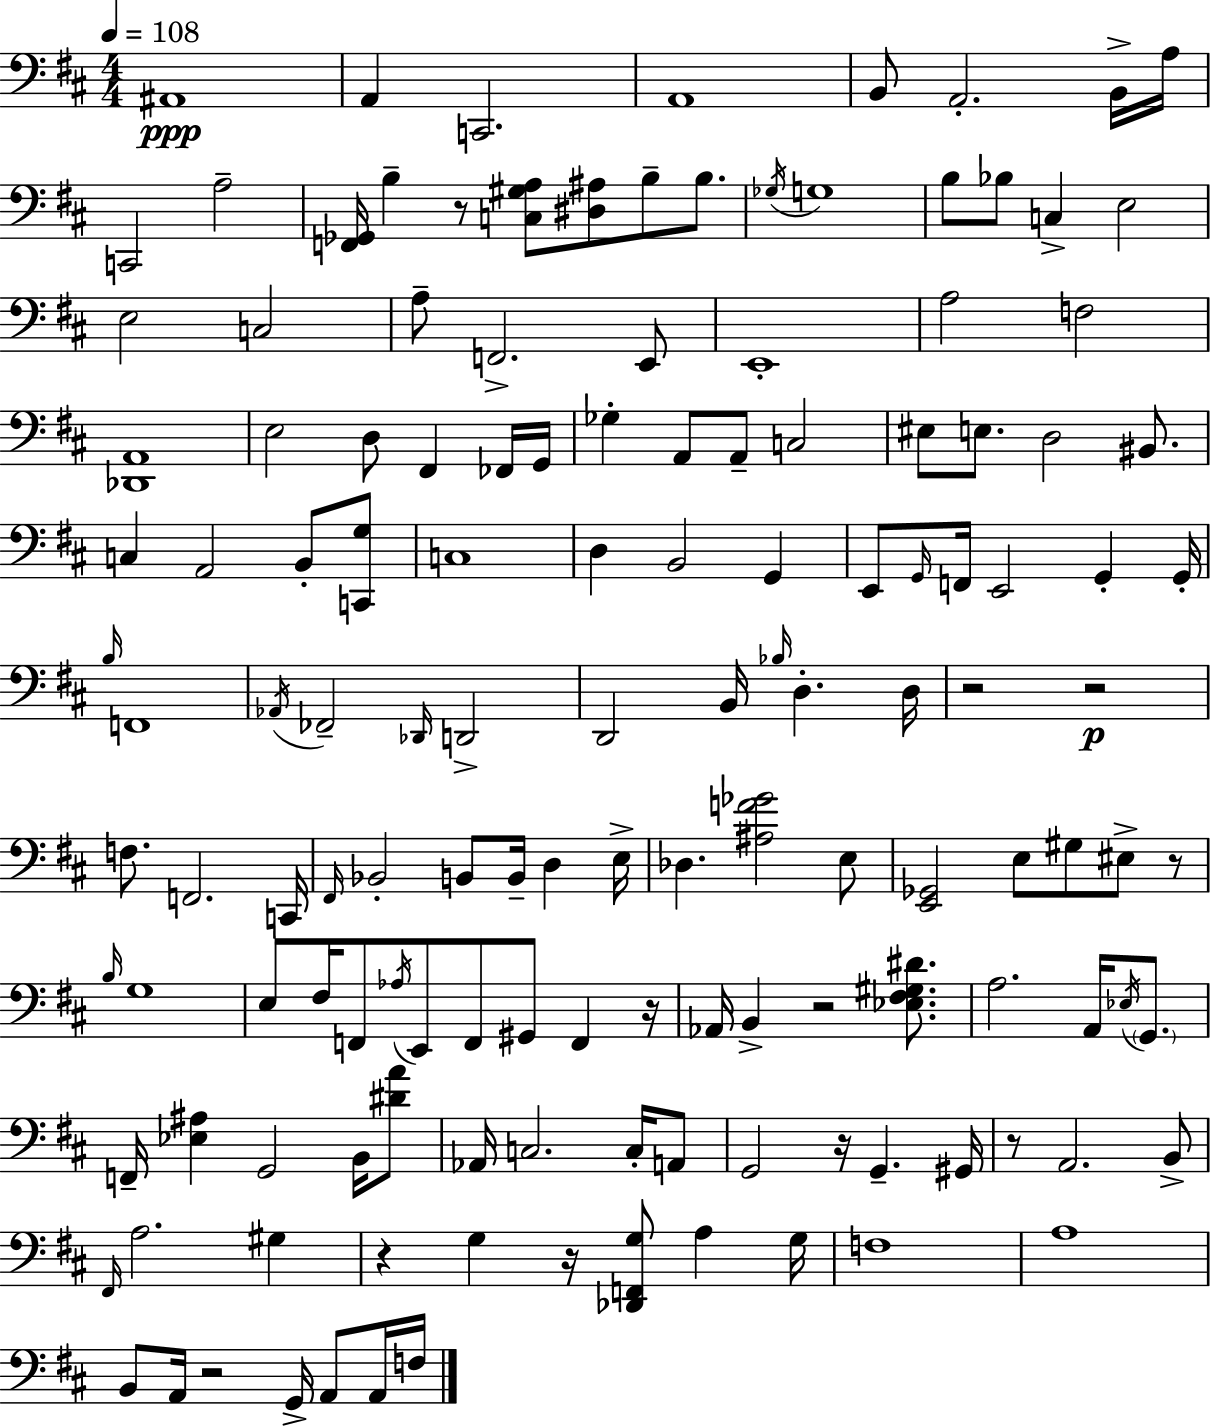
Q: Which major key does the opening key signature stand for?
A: D major